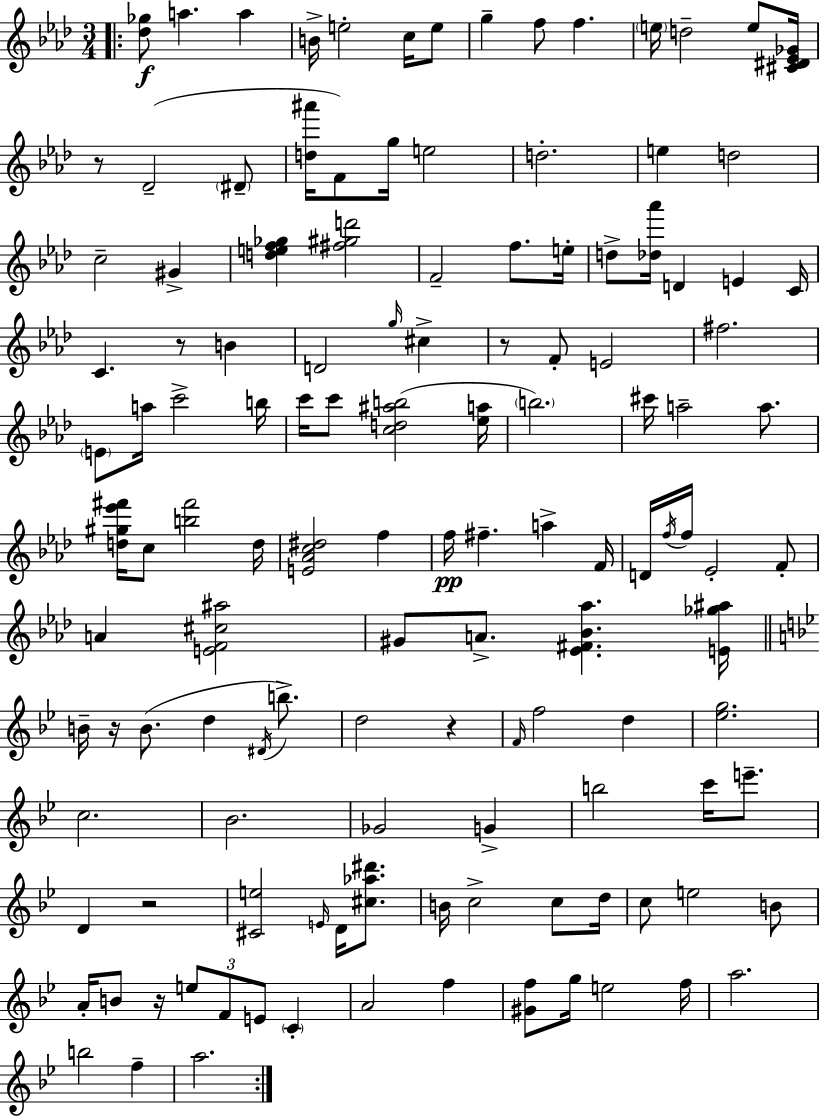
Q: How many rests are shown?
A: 7